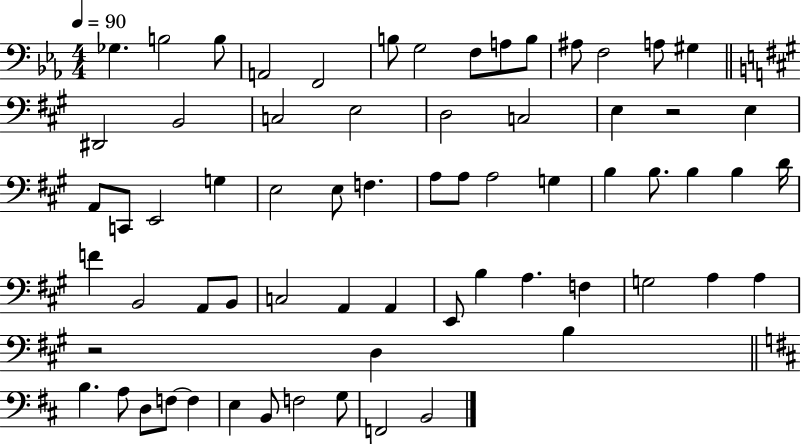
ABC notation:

X:1
T:
M:4/4
L:1/8
Q:1/4=90
K:Eb clef=bass
_G,3 =B,4 =B, | =A,,4 F,,4 | =B, G,4 F, =A, =B, | ^A, F,4 =A, ^G,2 ||
K:A clef=bass
^D,,4 B,,4 | =C,4 E,4 | D,4 =C,4 | E,2 z4 E,2 |
A,, =C,, E,,4 =G,2 | E,4 E, =F,3 | A, A, A,4 =G,2 | B,2 B,3/2 B,2 B,2 D/2 |
=F2 B,,4 A,, B,, | =C,4 A,,2 A,,2 | E,, B,2 A,3 =F,2 | =G,4 A,2 A,2 |
z4 D,2 B,2 ||
K:D clef=bass
B,3 A, D, =F,- =F,2 | E,2 B,, =F,4 G, | =F,,4 B,,4 |]